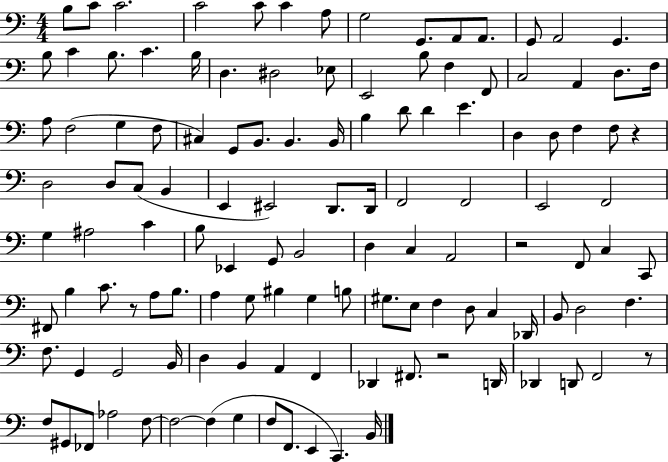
X:1
T:
M:4/4
L:1/8
K:C clef=bass
B, C C6 | C4 C C2 A, | G,4 G,,3/2 A,, A,,3/2 | G,, A,,4 G,,3 |
B, C2 B,3/2 C3 B,/2 | D,3 ^D,4 _E, | E,,4 B, F,2 F,, | C,4 A,,2 D,3/2 F,/2 |
A, (F,4 G,2 F, | ^C,2) G,, B,,3/2 B,,3 B,,/2 | B,2 D D2 E3 | D,2 D, F,2 F, z2 |
D,4 D, (C, B,,2 | E,,2 ^E,,4) D,,3/2 D,,/2 | F,,4 F,,4 | E,,4 F,,4 |
G,2 ^A,4 C2 | B, _E,,2 G,, B,,4 | D,2 C,2 A,,4 | z4 F,, C,2 C,, |
^F,, B,2 C3/2 z A, B,3/2 | A,2 G, ^B,2 G,2 =B, | ^G,3/2 E, F,2 D, C,2 _D,,/2 | B,, D,4 F,3 |
F,3/2 G,,2 G,,4 B,,/2 | D,2 B,,2 A,,2 F,,2 | _D,,2 ^F,,3/2 z4 =D,,/2 | _D,,2 =D,, F,,4 z |
F, ^G,, _F,, _A,4 =F,- | F,4- (F,2 G,2 | F, F,,3/2 E,,2 C,,3) B,,/2 |]